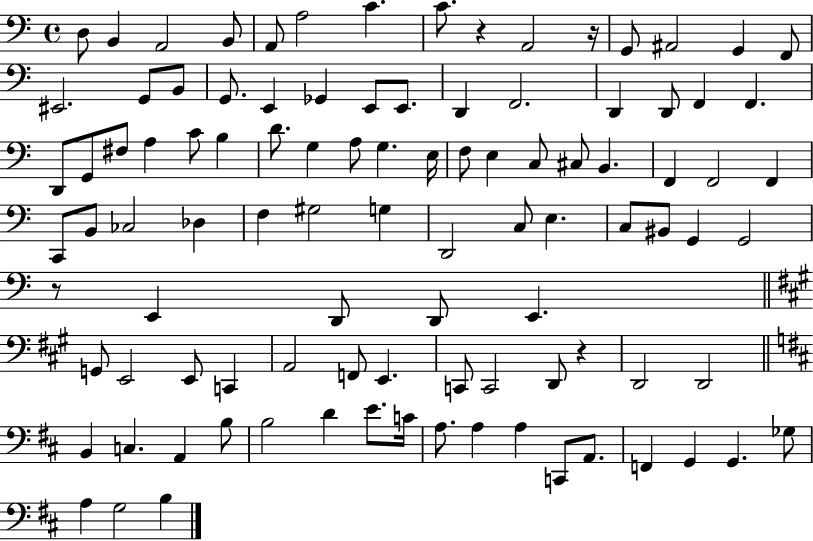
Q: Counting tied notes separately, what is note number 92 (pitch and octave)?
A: G2